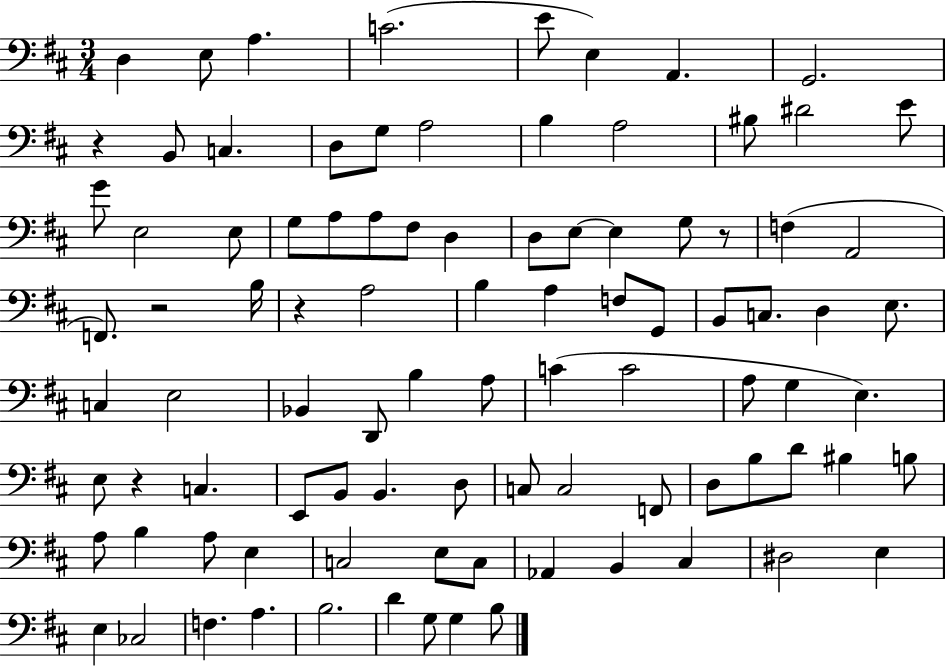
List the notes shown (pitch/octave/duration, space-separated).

D3/q E3/e A3/q. C4/h. E4/e E3/q A2/q. G2/h. R/q B2/e C3/q. D3/e G3/e A3/h B3/q A3/h B#3/e D#4/h E4/e G4/e E3/h E3/e G3/e A3/e A3/e F#3/e D3/q D3/e E3/e E3/q G3/e R/e F3/q A2/h F2/e. R/h B3/s R/q A3/h B3/q A3/q F3/e G2/e B2/e C3/e. D3/q E3/e. C3/q E3/h Bb2/q D2/e B3/q A3/e C4/q C4/h A3/e G3/q E3/q. E3/e R/q C3/q. E2/e B2/e B2/q. D3/e C3/e C3/h F2/e D3/e B3/e D4/e B#3/q B3/e A3/e B3/q A3/e E3/q C3/h E3/e C3/e Ab2/q B2/q C#3/q D#3/h E3/q E3/q Cb3/h F3/q. A3/q. B3/h. D4/q G3/e G3/q B3/e